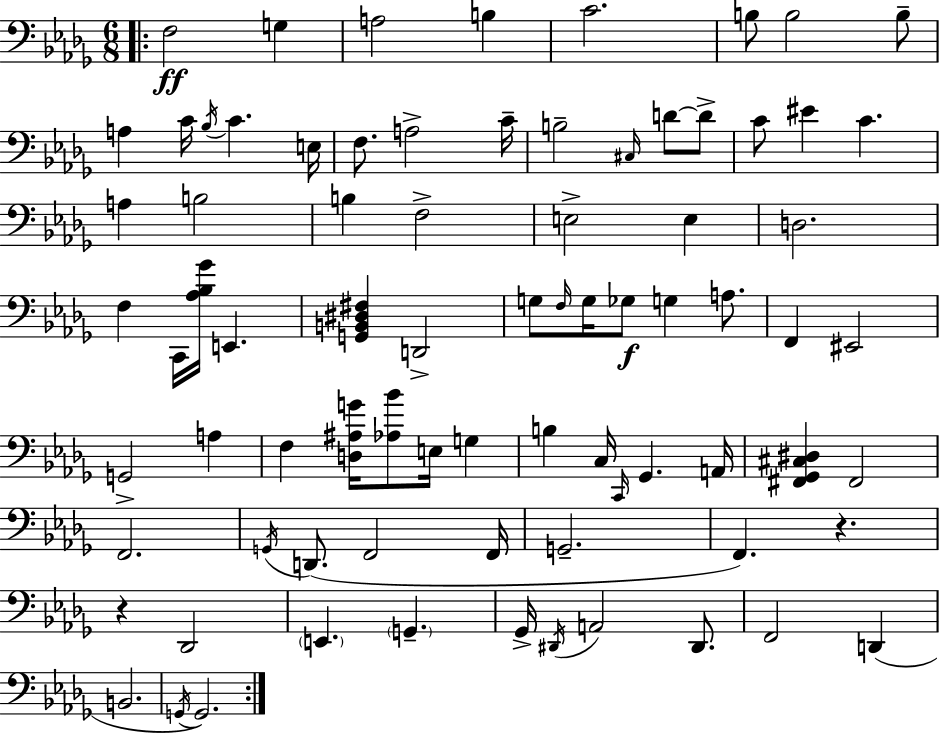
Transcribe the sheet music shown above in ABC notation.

X:1
T:
M:6/8
L:1/8
K:Bbm clef=bass
|: !ff!F,4 =G,2 | =A,4 =B,2 | C6 | =B, =B,4 !tenuto!=B, |
=A,2 C/2 {/B,/2} C3 =E,/2 | F,3/2 !accent!=A,4 !tenuto!C/2 | !tenuto!=B,4 {^C,/2} =D- !accent!=D | C ^E2 C3 |
=A,2 =B,4 | =B,2 !accent!F,4 | !accent!=E,4 =E,2 | =D,6 |
F,2 C,,/2 [A,B,G]/2 =E,,3 | [=G,,=B,,^D,^F,]2 !accent!=D,,4 | =G, {F,/2} =G,/2 !f!_G, =G,2 =A,3/2 | F,,2 ^E,,4 |
!accent!=G,,4 =A,2 | F,2 [=D,^A,=G]/2 [_A,B] =E,/2 =G,2 | =B,2 C,/2 {C,,/2} G,,3 =A,,/2 | [^F,,G,,^C,^D,]2 ^F,,4 |
F,,6 | {/=G,,/2} (=D,,3/2 F,,4 F,,/2 | !tenuto!=G,,6 | F,,3) z3 |
z2 D,,4 | =E,,3 !tenuto!=G,,3 | !accent!G,,/2 {/^D,,/2} =A,,4 ^D,,3/2 | F,,4 (=D,,2 |
=B,,6 | {/=G,,/2} =G,,6) :|